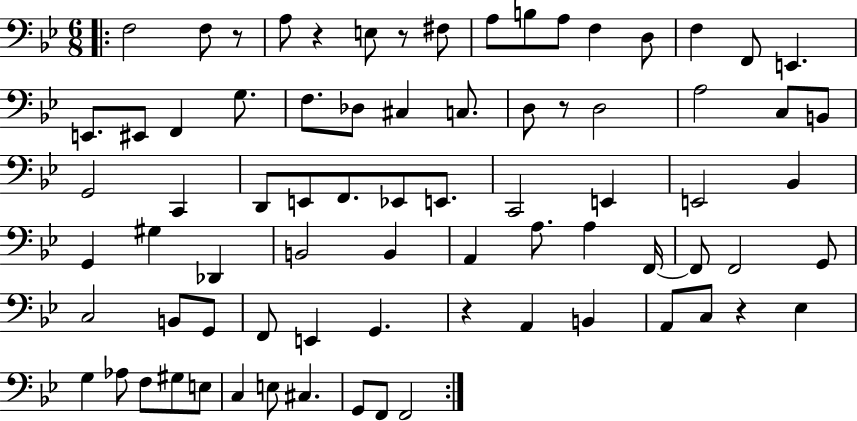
{
  \clef bass
  \numericTimeSignature
  \time 6/8
  \key bes \major
  \repeat volta 2 { \bar ".|:" f2 f8 r8 | a8 r4 e8 r8 fis8 | a8 b8 a8 f4 d8 | f4 f,8 e,4. | \break e,8. eis,8 f,4 g8. | f8. des8 cis4 c8. | d8 r8 d2 | a2 c8 b,8 | \break g,2 c,4 | d,8 e,8 f,8. ees,8 e,8. | c,2 e,4 | e,2 bes,4 | \break g,4 gis4 des,4 | b,2 b,4 | a,4 a8. a4 f,16~ | f,8 f,2 g,8 | \break c2 b,8 g,8 | f,8 e,4 g,4. | r4 a,4 b,4 | a,8 c8 r4 ees4 | \break g4 aes8 f8 gis8 e8 | c4 e8 cis4. | g,8 f,8 f,2 | }
}